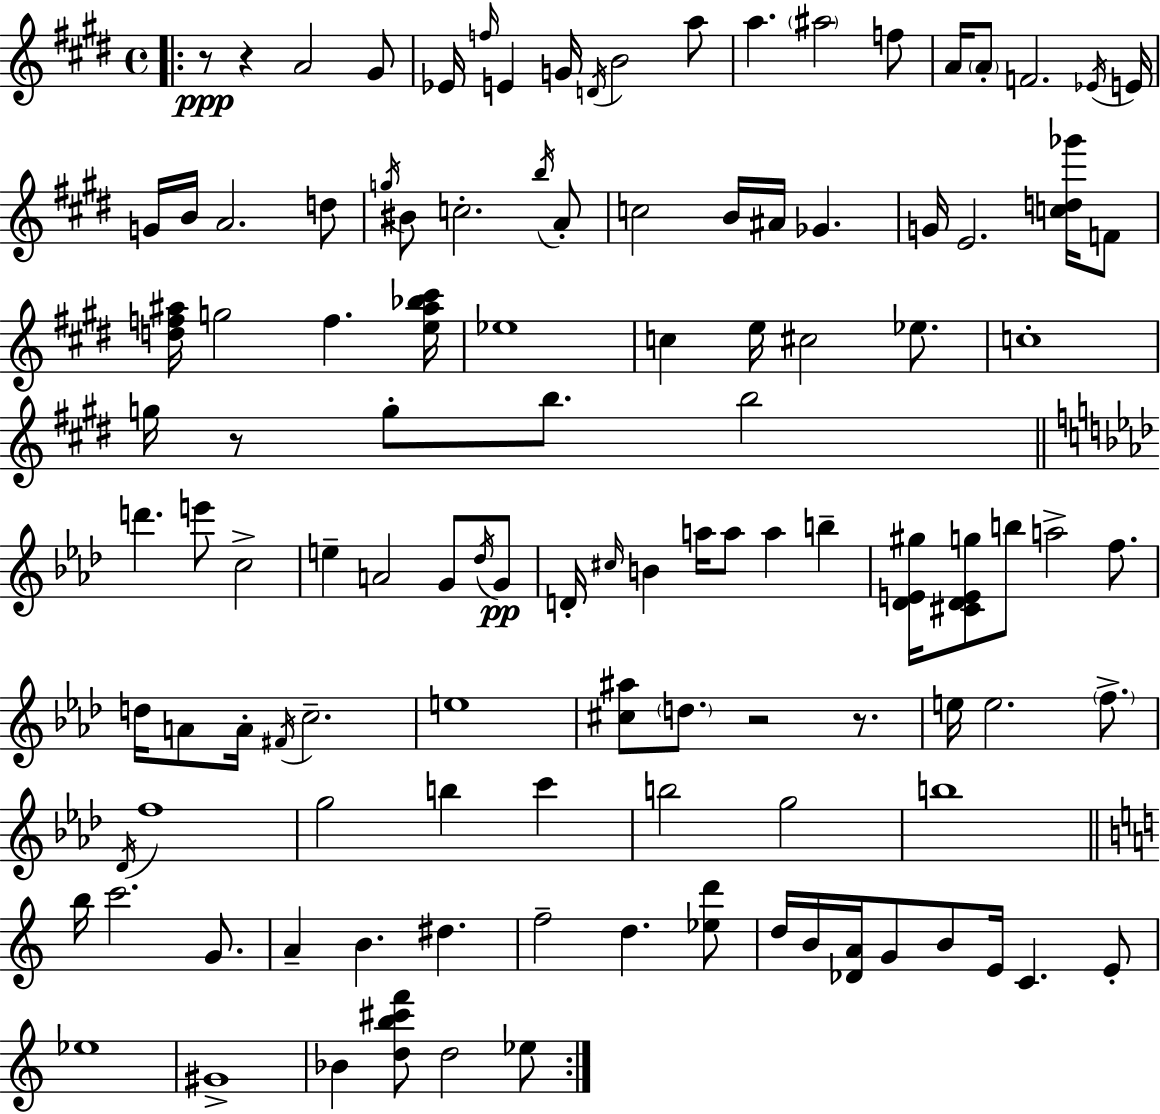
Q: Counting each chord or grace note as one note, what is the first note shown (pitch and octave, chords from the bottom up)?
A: A4